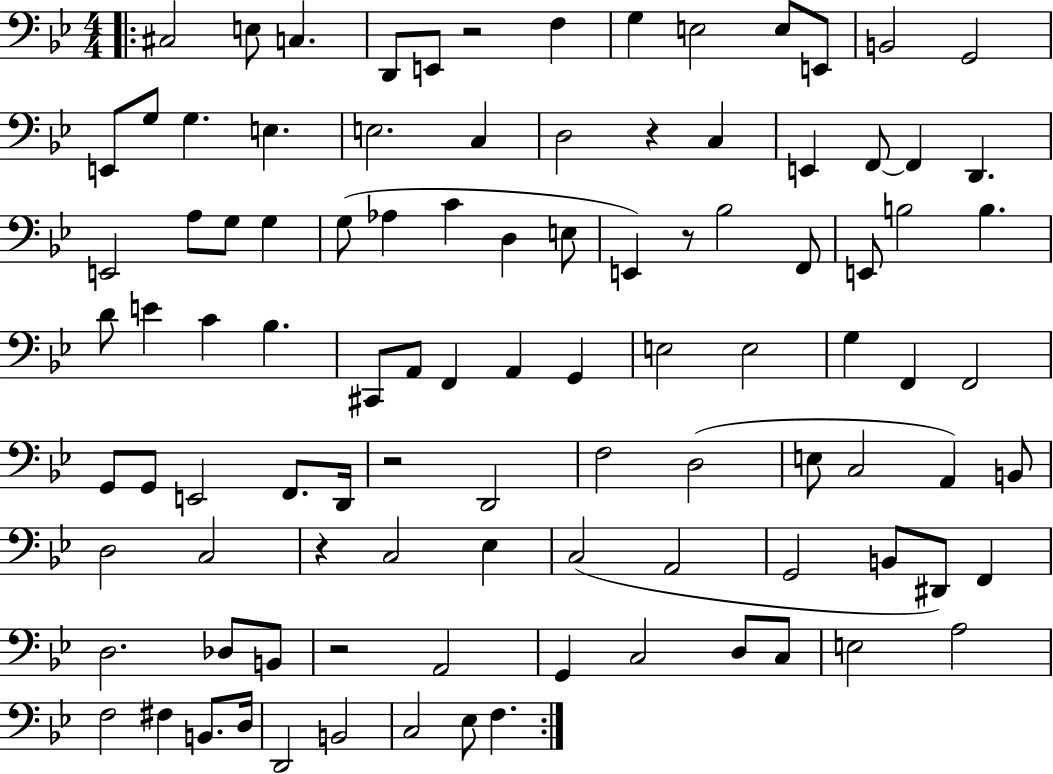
X:1
T:
M:4/4
L:1/8
K:Bb clef=bass
|: ^C,4 =E, =C,3 | D,, =E,, z4 F,2 | G,2 =E,4 =E, =E,, | =B,,4 G,,4 |
=E,, G, G,3 =E,3 | =E,6 C,2 | D,4 z2 C,2 | =E,,2 F,,- F,,2 D,,3 |
=E,,4 A, G, G,2 | (G, _A,2 C2 D,2 =E, | =E,,2) z B,4 F,, | =E,, =B,4 =B,3 |
D =E2 C2 B,3 | ^C,, A,, F,,2 A,,2 G,,2 | =E,4 =E,4 | G,2 F,,2 F,,4 |
G,, G,, =E,,4 F,,3/2 D,,/2 | z4 D,,4 | F,4 (D,4 | =E, C,4 A,,2) =B,, |
D,4 C,4 | z2 C,4 E,2 | (C,4 A,,4 | G,,4 =B,, ^D,,) F,,2 |
D,6 _D, =B,, | z4 A,,4 | G,,2 C,4 D, C, | =E,4 A,4 |
F,4 ^F,2 =B,,3/2 D,/2 | D,,4 =B,,4 | C,4 E, F,3 :|